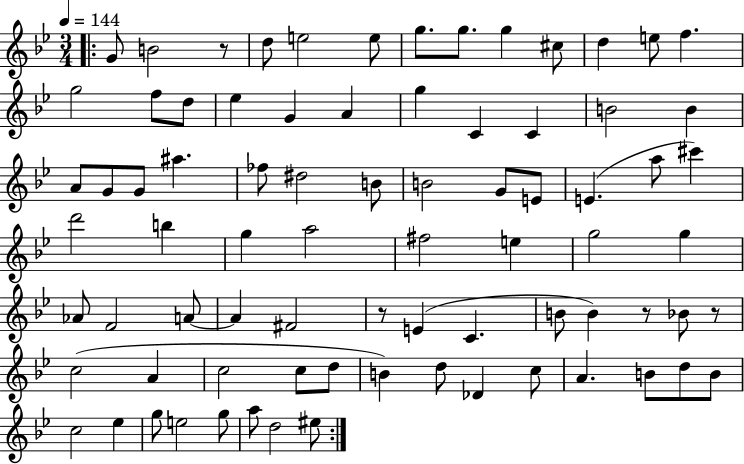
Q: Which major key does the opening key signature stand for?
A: Bb major